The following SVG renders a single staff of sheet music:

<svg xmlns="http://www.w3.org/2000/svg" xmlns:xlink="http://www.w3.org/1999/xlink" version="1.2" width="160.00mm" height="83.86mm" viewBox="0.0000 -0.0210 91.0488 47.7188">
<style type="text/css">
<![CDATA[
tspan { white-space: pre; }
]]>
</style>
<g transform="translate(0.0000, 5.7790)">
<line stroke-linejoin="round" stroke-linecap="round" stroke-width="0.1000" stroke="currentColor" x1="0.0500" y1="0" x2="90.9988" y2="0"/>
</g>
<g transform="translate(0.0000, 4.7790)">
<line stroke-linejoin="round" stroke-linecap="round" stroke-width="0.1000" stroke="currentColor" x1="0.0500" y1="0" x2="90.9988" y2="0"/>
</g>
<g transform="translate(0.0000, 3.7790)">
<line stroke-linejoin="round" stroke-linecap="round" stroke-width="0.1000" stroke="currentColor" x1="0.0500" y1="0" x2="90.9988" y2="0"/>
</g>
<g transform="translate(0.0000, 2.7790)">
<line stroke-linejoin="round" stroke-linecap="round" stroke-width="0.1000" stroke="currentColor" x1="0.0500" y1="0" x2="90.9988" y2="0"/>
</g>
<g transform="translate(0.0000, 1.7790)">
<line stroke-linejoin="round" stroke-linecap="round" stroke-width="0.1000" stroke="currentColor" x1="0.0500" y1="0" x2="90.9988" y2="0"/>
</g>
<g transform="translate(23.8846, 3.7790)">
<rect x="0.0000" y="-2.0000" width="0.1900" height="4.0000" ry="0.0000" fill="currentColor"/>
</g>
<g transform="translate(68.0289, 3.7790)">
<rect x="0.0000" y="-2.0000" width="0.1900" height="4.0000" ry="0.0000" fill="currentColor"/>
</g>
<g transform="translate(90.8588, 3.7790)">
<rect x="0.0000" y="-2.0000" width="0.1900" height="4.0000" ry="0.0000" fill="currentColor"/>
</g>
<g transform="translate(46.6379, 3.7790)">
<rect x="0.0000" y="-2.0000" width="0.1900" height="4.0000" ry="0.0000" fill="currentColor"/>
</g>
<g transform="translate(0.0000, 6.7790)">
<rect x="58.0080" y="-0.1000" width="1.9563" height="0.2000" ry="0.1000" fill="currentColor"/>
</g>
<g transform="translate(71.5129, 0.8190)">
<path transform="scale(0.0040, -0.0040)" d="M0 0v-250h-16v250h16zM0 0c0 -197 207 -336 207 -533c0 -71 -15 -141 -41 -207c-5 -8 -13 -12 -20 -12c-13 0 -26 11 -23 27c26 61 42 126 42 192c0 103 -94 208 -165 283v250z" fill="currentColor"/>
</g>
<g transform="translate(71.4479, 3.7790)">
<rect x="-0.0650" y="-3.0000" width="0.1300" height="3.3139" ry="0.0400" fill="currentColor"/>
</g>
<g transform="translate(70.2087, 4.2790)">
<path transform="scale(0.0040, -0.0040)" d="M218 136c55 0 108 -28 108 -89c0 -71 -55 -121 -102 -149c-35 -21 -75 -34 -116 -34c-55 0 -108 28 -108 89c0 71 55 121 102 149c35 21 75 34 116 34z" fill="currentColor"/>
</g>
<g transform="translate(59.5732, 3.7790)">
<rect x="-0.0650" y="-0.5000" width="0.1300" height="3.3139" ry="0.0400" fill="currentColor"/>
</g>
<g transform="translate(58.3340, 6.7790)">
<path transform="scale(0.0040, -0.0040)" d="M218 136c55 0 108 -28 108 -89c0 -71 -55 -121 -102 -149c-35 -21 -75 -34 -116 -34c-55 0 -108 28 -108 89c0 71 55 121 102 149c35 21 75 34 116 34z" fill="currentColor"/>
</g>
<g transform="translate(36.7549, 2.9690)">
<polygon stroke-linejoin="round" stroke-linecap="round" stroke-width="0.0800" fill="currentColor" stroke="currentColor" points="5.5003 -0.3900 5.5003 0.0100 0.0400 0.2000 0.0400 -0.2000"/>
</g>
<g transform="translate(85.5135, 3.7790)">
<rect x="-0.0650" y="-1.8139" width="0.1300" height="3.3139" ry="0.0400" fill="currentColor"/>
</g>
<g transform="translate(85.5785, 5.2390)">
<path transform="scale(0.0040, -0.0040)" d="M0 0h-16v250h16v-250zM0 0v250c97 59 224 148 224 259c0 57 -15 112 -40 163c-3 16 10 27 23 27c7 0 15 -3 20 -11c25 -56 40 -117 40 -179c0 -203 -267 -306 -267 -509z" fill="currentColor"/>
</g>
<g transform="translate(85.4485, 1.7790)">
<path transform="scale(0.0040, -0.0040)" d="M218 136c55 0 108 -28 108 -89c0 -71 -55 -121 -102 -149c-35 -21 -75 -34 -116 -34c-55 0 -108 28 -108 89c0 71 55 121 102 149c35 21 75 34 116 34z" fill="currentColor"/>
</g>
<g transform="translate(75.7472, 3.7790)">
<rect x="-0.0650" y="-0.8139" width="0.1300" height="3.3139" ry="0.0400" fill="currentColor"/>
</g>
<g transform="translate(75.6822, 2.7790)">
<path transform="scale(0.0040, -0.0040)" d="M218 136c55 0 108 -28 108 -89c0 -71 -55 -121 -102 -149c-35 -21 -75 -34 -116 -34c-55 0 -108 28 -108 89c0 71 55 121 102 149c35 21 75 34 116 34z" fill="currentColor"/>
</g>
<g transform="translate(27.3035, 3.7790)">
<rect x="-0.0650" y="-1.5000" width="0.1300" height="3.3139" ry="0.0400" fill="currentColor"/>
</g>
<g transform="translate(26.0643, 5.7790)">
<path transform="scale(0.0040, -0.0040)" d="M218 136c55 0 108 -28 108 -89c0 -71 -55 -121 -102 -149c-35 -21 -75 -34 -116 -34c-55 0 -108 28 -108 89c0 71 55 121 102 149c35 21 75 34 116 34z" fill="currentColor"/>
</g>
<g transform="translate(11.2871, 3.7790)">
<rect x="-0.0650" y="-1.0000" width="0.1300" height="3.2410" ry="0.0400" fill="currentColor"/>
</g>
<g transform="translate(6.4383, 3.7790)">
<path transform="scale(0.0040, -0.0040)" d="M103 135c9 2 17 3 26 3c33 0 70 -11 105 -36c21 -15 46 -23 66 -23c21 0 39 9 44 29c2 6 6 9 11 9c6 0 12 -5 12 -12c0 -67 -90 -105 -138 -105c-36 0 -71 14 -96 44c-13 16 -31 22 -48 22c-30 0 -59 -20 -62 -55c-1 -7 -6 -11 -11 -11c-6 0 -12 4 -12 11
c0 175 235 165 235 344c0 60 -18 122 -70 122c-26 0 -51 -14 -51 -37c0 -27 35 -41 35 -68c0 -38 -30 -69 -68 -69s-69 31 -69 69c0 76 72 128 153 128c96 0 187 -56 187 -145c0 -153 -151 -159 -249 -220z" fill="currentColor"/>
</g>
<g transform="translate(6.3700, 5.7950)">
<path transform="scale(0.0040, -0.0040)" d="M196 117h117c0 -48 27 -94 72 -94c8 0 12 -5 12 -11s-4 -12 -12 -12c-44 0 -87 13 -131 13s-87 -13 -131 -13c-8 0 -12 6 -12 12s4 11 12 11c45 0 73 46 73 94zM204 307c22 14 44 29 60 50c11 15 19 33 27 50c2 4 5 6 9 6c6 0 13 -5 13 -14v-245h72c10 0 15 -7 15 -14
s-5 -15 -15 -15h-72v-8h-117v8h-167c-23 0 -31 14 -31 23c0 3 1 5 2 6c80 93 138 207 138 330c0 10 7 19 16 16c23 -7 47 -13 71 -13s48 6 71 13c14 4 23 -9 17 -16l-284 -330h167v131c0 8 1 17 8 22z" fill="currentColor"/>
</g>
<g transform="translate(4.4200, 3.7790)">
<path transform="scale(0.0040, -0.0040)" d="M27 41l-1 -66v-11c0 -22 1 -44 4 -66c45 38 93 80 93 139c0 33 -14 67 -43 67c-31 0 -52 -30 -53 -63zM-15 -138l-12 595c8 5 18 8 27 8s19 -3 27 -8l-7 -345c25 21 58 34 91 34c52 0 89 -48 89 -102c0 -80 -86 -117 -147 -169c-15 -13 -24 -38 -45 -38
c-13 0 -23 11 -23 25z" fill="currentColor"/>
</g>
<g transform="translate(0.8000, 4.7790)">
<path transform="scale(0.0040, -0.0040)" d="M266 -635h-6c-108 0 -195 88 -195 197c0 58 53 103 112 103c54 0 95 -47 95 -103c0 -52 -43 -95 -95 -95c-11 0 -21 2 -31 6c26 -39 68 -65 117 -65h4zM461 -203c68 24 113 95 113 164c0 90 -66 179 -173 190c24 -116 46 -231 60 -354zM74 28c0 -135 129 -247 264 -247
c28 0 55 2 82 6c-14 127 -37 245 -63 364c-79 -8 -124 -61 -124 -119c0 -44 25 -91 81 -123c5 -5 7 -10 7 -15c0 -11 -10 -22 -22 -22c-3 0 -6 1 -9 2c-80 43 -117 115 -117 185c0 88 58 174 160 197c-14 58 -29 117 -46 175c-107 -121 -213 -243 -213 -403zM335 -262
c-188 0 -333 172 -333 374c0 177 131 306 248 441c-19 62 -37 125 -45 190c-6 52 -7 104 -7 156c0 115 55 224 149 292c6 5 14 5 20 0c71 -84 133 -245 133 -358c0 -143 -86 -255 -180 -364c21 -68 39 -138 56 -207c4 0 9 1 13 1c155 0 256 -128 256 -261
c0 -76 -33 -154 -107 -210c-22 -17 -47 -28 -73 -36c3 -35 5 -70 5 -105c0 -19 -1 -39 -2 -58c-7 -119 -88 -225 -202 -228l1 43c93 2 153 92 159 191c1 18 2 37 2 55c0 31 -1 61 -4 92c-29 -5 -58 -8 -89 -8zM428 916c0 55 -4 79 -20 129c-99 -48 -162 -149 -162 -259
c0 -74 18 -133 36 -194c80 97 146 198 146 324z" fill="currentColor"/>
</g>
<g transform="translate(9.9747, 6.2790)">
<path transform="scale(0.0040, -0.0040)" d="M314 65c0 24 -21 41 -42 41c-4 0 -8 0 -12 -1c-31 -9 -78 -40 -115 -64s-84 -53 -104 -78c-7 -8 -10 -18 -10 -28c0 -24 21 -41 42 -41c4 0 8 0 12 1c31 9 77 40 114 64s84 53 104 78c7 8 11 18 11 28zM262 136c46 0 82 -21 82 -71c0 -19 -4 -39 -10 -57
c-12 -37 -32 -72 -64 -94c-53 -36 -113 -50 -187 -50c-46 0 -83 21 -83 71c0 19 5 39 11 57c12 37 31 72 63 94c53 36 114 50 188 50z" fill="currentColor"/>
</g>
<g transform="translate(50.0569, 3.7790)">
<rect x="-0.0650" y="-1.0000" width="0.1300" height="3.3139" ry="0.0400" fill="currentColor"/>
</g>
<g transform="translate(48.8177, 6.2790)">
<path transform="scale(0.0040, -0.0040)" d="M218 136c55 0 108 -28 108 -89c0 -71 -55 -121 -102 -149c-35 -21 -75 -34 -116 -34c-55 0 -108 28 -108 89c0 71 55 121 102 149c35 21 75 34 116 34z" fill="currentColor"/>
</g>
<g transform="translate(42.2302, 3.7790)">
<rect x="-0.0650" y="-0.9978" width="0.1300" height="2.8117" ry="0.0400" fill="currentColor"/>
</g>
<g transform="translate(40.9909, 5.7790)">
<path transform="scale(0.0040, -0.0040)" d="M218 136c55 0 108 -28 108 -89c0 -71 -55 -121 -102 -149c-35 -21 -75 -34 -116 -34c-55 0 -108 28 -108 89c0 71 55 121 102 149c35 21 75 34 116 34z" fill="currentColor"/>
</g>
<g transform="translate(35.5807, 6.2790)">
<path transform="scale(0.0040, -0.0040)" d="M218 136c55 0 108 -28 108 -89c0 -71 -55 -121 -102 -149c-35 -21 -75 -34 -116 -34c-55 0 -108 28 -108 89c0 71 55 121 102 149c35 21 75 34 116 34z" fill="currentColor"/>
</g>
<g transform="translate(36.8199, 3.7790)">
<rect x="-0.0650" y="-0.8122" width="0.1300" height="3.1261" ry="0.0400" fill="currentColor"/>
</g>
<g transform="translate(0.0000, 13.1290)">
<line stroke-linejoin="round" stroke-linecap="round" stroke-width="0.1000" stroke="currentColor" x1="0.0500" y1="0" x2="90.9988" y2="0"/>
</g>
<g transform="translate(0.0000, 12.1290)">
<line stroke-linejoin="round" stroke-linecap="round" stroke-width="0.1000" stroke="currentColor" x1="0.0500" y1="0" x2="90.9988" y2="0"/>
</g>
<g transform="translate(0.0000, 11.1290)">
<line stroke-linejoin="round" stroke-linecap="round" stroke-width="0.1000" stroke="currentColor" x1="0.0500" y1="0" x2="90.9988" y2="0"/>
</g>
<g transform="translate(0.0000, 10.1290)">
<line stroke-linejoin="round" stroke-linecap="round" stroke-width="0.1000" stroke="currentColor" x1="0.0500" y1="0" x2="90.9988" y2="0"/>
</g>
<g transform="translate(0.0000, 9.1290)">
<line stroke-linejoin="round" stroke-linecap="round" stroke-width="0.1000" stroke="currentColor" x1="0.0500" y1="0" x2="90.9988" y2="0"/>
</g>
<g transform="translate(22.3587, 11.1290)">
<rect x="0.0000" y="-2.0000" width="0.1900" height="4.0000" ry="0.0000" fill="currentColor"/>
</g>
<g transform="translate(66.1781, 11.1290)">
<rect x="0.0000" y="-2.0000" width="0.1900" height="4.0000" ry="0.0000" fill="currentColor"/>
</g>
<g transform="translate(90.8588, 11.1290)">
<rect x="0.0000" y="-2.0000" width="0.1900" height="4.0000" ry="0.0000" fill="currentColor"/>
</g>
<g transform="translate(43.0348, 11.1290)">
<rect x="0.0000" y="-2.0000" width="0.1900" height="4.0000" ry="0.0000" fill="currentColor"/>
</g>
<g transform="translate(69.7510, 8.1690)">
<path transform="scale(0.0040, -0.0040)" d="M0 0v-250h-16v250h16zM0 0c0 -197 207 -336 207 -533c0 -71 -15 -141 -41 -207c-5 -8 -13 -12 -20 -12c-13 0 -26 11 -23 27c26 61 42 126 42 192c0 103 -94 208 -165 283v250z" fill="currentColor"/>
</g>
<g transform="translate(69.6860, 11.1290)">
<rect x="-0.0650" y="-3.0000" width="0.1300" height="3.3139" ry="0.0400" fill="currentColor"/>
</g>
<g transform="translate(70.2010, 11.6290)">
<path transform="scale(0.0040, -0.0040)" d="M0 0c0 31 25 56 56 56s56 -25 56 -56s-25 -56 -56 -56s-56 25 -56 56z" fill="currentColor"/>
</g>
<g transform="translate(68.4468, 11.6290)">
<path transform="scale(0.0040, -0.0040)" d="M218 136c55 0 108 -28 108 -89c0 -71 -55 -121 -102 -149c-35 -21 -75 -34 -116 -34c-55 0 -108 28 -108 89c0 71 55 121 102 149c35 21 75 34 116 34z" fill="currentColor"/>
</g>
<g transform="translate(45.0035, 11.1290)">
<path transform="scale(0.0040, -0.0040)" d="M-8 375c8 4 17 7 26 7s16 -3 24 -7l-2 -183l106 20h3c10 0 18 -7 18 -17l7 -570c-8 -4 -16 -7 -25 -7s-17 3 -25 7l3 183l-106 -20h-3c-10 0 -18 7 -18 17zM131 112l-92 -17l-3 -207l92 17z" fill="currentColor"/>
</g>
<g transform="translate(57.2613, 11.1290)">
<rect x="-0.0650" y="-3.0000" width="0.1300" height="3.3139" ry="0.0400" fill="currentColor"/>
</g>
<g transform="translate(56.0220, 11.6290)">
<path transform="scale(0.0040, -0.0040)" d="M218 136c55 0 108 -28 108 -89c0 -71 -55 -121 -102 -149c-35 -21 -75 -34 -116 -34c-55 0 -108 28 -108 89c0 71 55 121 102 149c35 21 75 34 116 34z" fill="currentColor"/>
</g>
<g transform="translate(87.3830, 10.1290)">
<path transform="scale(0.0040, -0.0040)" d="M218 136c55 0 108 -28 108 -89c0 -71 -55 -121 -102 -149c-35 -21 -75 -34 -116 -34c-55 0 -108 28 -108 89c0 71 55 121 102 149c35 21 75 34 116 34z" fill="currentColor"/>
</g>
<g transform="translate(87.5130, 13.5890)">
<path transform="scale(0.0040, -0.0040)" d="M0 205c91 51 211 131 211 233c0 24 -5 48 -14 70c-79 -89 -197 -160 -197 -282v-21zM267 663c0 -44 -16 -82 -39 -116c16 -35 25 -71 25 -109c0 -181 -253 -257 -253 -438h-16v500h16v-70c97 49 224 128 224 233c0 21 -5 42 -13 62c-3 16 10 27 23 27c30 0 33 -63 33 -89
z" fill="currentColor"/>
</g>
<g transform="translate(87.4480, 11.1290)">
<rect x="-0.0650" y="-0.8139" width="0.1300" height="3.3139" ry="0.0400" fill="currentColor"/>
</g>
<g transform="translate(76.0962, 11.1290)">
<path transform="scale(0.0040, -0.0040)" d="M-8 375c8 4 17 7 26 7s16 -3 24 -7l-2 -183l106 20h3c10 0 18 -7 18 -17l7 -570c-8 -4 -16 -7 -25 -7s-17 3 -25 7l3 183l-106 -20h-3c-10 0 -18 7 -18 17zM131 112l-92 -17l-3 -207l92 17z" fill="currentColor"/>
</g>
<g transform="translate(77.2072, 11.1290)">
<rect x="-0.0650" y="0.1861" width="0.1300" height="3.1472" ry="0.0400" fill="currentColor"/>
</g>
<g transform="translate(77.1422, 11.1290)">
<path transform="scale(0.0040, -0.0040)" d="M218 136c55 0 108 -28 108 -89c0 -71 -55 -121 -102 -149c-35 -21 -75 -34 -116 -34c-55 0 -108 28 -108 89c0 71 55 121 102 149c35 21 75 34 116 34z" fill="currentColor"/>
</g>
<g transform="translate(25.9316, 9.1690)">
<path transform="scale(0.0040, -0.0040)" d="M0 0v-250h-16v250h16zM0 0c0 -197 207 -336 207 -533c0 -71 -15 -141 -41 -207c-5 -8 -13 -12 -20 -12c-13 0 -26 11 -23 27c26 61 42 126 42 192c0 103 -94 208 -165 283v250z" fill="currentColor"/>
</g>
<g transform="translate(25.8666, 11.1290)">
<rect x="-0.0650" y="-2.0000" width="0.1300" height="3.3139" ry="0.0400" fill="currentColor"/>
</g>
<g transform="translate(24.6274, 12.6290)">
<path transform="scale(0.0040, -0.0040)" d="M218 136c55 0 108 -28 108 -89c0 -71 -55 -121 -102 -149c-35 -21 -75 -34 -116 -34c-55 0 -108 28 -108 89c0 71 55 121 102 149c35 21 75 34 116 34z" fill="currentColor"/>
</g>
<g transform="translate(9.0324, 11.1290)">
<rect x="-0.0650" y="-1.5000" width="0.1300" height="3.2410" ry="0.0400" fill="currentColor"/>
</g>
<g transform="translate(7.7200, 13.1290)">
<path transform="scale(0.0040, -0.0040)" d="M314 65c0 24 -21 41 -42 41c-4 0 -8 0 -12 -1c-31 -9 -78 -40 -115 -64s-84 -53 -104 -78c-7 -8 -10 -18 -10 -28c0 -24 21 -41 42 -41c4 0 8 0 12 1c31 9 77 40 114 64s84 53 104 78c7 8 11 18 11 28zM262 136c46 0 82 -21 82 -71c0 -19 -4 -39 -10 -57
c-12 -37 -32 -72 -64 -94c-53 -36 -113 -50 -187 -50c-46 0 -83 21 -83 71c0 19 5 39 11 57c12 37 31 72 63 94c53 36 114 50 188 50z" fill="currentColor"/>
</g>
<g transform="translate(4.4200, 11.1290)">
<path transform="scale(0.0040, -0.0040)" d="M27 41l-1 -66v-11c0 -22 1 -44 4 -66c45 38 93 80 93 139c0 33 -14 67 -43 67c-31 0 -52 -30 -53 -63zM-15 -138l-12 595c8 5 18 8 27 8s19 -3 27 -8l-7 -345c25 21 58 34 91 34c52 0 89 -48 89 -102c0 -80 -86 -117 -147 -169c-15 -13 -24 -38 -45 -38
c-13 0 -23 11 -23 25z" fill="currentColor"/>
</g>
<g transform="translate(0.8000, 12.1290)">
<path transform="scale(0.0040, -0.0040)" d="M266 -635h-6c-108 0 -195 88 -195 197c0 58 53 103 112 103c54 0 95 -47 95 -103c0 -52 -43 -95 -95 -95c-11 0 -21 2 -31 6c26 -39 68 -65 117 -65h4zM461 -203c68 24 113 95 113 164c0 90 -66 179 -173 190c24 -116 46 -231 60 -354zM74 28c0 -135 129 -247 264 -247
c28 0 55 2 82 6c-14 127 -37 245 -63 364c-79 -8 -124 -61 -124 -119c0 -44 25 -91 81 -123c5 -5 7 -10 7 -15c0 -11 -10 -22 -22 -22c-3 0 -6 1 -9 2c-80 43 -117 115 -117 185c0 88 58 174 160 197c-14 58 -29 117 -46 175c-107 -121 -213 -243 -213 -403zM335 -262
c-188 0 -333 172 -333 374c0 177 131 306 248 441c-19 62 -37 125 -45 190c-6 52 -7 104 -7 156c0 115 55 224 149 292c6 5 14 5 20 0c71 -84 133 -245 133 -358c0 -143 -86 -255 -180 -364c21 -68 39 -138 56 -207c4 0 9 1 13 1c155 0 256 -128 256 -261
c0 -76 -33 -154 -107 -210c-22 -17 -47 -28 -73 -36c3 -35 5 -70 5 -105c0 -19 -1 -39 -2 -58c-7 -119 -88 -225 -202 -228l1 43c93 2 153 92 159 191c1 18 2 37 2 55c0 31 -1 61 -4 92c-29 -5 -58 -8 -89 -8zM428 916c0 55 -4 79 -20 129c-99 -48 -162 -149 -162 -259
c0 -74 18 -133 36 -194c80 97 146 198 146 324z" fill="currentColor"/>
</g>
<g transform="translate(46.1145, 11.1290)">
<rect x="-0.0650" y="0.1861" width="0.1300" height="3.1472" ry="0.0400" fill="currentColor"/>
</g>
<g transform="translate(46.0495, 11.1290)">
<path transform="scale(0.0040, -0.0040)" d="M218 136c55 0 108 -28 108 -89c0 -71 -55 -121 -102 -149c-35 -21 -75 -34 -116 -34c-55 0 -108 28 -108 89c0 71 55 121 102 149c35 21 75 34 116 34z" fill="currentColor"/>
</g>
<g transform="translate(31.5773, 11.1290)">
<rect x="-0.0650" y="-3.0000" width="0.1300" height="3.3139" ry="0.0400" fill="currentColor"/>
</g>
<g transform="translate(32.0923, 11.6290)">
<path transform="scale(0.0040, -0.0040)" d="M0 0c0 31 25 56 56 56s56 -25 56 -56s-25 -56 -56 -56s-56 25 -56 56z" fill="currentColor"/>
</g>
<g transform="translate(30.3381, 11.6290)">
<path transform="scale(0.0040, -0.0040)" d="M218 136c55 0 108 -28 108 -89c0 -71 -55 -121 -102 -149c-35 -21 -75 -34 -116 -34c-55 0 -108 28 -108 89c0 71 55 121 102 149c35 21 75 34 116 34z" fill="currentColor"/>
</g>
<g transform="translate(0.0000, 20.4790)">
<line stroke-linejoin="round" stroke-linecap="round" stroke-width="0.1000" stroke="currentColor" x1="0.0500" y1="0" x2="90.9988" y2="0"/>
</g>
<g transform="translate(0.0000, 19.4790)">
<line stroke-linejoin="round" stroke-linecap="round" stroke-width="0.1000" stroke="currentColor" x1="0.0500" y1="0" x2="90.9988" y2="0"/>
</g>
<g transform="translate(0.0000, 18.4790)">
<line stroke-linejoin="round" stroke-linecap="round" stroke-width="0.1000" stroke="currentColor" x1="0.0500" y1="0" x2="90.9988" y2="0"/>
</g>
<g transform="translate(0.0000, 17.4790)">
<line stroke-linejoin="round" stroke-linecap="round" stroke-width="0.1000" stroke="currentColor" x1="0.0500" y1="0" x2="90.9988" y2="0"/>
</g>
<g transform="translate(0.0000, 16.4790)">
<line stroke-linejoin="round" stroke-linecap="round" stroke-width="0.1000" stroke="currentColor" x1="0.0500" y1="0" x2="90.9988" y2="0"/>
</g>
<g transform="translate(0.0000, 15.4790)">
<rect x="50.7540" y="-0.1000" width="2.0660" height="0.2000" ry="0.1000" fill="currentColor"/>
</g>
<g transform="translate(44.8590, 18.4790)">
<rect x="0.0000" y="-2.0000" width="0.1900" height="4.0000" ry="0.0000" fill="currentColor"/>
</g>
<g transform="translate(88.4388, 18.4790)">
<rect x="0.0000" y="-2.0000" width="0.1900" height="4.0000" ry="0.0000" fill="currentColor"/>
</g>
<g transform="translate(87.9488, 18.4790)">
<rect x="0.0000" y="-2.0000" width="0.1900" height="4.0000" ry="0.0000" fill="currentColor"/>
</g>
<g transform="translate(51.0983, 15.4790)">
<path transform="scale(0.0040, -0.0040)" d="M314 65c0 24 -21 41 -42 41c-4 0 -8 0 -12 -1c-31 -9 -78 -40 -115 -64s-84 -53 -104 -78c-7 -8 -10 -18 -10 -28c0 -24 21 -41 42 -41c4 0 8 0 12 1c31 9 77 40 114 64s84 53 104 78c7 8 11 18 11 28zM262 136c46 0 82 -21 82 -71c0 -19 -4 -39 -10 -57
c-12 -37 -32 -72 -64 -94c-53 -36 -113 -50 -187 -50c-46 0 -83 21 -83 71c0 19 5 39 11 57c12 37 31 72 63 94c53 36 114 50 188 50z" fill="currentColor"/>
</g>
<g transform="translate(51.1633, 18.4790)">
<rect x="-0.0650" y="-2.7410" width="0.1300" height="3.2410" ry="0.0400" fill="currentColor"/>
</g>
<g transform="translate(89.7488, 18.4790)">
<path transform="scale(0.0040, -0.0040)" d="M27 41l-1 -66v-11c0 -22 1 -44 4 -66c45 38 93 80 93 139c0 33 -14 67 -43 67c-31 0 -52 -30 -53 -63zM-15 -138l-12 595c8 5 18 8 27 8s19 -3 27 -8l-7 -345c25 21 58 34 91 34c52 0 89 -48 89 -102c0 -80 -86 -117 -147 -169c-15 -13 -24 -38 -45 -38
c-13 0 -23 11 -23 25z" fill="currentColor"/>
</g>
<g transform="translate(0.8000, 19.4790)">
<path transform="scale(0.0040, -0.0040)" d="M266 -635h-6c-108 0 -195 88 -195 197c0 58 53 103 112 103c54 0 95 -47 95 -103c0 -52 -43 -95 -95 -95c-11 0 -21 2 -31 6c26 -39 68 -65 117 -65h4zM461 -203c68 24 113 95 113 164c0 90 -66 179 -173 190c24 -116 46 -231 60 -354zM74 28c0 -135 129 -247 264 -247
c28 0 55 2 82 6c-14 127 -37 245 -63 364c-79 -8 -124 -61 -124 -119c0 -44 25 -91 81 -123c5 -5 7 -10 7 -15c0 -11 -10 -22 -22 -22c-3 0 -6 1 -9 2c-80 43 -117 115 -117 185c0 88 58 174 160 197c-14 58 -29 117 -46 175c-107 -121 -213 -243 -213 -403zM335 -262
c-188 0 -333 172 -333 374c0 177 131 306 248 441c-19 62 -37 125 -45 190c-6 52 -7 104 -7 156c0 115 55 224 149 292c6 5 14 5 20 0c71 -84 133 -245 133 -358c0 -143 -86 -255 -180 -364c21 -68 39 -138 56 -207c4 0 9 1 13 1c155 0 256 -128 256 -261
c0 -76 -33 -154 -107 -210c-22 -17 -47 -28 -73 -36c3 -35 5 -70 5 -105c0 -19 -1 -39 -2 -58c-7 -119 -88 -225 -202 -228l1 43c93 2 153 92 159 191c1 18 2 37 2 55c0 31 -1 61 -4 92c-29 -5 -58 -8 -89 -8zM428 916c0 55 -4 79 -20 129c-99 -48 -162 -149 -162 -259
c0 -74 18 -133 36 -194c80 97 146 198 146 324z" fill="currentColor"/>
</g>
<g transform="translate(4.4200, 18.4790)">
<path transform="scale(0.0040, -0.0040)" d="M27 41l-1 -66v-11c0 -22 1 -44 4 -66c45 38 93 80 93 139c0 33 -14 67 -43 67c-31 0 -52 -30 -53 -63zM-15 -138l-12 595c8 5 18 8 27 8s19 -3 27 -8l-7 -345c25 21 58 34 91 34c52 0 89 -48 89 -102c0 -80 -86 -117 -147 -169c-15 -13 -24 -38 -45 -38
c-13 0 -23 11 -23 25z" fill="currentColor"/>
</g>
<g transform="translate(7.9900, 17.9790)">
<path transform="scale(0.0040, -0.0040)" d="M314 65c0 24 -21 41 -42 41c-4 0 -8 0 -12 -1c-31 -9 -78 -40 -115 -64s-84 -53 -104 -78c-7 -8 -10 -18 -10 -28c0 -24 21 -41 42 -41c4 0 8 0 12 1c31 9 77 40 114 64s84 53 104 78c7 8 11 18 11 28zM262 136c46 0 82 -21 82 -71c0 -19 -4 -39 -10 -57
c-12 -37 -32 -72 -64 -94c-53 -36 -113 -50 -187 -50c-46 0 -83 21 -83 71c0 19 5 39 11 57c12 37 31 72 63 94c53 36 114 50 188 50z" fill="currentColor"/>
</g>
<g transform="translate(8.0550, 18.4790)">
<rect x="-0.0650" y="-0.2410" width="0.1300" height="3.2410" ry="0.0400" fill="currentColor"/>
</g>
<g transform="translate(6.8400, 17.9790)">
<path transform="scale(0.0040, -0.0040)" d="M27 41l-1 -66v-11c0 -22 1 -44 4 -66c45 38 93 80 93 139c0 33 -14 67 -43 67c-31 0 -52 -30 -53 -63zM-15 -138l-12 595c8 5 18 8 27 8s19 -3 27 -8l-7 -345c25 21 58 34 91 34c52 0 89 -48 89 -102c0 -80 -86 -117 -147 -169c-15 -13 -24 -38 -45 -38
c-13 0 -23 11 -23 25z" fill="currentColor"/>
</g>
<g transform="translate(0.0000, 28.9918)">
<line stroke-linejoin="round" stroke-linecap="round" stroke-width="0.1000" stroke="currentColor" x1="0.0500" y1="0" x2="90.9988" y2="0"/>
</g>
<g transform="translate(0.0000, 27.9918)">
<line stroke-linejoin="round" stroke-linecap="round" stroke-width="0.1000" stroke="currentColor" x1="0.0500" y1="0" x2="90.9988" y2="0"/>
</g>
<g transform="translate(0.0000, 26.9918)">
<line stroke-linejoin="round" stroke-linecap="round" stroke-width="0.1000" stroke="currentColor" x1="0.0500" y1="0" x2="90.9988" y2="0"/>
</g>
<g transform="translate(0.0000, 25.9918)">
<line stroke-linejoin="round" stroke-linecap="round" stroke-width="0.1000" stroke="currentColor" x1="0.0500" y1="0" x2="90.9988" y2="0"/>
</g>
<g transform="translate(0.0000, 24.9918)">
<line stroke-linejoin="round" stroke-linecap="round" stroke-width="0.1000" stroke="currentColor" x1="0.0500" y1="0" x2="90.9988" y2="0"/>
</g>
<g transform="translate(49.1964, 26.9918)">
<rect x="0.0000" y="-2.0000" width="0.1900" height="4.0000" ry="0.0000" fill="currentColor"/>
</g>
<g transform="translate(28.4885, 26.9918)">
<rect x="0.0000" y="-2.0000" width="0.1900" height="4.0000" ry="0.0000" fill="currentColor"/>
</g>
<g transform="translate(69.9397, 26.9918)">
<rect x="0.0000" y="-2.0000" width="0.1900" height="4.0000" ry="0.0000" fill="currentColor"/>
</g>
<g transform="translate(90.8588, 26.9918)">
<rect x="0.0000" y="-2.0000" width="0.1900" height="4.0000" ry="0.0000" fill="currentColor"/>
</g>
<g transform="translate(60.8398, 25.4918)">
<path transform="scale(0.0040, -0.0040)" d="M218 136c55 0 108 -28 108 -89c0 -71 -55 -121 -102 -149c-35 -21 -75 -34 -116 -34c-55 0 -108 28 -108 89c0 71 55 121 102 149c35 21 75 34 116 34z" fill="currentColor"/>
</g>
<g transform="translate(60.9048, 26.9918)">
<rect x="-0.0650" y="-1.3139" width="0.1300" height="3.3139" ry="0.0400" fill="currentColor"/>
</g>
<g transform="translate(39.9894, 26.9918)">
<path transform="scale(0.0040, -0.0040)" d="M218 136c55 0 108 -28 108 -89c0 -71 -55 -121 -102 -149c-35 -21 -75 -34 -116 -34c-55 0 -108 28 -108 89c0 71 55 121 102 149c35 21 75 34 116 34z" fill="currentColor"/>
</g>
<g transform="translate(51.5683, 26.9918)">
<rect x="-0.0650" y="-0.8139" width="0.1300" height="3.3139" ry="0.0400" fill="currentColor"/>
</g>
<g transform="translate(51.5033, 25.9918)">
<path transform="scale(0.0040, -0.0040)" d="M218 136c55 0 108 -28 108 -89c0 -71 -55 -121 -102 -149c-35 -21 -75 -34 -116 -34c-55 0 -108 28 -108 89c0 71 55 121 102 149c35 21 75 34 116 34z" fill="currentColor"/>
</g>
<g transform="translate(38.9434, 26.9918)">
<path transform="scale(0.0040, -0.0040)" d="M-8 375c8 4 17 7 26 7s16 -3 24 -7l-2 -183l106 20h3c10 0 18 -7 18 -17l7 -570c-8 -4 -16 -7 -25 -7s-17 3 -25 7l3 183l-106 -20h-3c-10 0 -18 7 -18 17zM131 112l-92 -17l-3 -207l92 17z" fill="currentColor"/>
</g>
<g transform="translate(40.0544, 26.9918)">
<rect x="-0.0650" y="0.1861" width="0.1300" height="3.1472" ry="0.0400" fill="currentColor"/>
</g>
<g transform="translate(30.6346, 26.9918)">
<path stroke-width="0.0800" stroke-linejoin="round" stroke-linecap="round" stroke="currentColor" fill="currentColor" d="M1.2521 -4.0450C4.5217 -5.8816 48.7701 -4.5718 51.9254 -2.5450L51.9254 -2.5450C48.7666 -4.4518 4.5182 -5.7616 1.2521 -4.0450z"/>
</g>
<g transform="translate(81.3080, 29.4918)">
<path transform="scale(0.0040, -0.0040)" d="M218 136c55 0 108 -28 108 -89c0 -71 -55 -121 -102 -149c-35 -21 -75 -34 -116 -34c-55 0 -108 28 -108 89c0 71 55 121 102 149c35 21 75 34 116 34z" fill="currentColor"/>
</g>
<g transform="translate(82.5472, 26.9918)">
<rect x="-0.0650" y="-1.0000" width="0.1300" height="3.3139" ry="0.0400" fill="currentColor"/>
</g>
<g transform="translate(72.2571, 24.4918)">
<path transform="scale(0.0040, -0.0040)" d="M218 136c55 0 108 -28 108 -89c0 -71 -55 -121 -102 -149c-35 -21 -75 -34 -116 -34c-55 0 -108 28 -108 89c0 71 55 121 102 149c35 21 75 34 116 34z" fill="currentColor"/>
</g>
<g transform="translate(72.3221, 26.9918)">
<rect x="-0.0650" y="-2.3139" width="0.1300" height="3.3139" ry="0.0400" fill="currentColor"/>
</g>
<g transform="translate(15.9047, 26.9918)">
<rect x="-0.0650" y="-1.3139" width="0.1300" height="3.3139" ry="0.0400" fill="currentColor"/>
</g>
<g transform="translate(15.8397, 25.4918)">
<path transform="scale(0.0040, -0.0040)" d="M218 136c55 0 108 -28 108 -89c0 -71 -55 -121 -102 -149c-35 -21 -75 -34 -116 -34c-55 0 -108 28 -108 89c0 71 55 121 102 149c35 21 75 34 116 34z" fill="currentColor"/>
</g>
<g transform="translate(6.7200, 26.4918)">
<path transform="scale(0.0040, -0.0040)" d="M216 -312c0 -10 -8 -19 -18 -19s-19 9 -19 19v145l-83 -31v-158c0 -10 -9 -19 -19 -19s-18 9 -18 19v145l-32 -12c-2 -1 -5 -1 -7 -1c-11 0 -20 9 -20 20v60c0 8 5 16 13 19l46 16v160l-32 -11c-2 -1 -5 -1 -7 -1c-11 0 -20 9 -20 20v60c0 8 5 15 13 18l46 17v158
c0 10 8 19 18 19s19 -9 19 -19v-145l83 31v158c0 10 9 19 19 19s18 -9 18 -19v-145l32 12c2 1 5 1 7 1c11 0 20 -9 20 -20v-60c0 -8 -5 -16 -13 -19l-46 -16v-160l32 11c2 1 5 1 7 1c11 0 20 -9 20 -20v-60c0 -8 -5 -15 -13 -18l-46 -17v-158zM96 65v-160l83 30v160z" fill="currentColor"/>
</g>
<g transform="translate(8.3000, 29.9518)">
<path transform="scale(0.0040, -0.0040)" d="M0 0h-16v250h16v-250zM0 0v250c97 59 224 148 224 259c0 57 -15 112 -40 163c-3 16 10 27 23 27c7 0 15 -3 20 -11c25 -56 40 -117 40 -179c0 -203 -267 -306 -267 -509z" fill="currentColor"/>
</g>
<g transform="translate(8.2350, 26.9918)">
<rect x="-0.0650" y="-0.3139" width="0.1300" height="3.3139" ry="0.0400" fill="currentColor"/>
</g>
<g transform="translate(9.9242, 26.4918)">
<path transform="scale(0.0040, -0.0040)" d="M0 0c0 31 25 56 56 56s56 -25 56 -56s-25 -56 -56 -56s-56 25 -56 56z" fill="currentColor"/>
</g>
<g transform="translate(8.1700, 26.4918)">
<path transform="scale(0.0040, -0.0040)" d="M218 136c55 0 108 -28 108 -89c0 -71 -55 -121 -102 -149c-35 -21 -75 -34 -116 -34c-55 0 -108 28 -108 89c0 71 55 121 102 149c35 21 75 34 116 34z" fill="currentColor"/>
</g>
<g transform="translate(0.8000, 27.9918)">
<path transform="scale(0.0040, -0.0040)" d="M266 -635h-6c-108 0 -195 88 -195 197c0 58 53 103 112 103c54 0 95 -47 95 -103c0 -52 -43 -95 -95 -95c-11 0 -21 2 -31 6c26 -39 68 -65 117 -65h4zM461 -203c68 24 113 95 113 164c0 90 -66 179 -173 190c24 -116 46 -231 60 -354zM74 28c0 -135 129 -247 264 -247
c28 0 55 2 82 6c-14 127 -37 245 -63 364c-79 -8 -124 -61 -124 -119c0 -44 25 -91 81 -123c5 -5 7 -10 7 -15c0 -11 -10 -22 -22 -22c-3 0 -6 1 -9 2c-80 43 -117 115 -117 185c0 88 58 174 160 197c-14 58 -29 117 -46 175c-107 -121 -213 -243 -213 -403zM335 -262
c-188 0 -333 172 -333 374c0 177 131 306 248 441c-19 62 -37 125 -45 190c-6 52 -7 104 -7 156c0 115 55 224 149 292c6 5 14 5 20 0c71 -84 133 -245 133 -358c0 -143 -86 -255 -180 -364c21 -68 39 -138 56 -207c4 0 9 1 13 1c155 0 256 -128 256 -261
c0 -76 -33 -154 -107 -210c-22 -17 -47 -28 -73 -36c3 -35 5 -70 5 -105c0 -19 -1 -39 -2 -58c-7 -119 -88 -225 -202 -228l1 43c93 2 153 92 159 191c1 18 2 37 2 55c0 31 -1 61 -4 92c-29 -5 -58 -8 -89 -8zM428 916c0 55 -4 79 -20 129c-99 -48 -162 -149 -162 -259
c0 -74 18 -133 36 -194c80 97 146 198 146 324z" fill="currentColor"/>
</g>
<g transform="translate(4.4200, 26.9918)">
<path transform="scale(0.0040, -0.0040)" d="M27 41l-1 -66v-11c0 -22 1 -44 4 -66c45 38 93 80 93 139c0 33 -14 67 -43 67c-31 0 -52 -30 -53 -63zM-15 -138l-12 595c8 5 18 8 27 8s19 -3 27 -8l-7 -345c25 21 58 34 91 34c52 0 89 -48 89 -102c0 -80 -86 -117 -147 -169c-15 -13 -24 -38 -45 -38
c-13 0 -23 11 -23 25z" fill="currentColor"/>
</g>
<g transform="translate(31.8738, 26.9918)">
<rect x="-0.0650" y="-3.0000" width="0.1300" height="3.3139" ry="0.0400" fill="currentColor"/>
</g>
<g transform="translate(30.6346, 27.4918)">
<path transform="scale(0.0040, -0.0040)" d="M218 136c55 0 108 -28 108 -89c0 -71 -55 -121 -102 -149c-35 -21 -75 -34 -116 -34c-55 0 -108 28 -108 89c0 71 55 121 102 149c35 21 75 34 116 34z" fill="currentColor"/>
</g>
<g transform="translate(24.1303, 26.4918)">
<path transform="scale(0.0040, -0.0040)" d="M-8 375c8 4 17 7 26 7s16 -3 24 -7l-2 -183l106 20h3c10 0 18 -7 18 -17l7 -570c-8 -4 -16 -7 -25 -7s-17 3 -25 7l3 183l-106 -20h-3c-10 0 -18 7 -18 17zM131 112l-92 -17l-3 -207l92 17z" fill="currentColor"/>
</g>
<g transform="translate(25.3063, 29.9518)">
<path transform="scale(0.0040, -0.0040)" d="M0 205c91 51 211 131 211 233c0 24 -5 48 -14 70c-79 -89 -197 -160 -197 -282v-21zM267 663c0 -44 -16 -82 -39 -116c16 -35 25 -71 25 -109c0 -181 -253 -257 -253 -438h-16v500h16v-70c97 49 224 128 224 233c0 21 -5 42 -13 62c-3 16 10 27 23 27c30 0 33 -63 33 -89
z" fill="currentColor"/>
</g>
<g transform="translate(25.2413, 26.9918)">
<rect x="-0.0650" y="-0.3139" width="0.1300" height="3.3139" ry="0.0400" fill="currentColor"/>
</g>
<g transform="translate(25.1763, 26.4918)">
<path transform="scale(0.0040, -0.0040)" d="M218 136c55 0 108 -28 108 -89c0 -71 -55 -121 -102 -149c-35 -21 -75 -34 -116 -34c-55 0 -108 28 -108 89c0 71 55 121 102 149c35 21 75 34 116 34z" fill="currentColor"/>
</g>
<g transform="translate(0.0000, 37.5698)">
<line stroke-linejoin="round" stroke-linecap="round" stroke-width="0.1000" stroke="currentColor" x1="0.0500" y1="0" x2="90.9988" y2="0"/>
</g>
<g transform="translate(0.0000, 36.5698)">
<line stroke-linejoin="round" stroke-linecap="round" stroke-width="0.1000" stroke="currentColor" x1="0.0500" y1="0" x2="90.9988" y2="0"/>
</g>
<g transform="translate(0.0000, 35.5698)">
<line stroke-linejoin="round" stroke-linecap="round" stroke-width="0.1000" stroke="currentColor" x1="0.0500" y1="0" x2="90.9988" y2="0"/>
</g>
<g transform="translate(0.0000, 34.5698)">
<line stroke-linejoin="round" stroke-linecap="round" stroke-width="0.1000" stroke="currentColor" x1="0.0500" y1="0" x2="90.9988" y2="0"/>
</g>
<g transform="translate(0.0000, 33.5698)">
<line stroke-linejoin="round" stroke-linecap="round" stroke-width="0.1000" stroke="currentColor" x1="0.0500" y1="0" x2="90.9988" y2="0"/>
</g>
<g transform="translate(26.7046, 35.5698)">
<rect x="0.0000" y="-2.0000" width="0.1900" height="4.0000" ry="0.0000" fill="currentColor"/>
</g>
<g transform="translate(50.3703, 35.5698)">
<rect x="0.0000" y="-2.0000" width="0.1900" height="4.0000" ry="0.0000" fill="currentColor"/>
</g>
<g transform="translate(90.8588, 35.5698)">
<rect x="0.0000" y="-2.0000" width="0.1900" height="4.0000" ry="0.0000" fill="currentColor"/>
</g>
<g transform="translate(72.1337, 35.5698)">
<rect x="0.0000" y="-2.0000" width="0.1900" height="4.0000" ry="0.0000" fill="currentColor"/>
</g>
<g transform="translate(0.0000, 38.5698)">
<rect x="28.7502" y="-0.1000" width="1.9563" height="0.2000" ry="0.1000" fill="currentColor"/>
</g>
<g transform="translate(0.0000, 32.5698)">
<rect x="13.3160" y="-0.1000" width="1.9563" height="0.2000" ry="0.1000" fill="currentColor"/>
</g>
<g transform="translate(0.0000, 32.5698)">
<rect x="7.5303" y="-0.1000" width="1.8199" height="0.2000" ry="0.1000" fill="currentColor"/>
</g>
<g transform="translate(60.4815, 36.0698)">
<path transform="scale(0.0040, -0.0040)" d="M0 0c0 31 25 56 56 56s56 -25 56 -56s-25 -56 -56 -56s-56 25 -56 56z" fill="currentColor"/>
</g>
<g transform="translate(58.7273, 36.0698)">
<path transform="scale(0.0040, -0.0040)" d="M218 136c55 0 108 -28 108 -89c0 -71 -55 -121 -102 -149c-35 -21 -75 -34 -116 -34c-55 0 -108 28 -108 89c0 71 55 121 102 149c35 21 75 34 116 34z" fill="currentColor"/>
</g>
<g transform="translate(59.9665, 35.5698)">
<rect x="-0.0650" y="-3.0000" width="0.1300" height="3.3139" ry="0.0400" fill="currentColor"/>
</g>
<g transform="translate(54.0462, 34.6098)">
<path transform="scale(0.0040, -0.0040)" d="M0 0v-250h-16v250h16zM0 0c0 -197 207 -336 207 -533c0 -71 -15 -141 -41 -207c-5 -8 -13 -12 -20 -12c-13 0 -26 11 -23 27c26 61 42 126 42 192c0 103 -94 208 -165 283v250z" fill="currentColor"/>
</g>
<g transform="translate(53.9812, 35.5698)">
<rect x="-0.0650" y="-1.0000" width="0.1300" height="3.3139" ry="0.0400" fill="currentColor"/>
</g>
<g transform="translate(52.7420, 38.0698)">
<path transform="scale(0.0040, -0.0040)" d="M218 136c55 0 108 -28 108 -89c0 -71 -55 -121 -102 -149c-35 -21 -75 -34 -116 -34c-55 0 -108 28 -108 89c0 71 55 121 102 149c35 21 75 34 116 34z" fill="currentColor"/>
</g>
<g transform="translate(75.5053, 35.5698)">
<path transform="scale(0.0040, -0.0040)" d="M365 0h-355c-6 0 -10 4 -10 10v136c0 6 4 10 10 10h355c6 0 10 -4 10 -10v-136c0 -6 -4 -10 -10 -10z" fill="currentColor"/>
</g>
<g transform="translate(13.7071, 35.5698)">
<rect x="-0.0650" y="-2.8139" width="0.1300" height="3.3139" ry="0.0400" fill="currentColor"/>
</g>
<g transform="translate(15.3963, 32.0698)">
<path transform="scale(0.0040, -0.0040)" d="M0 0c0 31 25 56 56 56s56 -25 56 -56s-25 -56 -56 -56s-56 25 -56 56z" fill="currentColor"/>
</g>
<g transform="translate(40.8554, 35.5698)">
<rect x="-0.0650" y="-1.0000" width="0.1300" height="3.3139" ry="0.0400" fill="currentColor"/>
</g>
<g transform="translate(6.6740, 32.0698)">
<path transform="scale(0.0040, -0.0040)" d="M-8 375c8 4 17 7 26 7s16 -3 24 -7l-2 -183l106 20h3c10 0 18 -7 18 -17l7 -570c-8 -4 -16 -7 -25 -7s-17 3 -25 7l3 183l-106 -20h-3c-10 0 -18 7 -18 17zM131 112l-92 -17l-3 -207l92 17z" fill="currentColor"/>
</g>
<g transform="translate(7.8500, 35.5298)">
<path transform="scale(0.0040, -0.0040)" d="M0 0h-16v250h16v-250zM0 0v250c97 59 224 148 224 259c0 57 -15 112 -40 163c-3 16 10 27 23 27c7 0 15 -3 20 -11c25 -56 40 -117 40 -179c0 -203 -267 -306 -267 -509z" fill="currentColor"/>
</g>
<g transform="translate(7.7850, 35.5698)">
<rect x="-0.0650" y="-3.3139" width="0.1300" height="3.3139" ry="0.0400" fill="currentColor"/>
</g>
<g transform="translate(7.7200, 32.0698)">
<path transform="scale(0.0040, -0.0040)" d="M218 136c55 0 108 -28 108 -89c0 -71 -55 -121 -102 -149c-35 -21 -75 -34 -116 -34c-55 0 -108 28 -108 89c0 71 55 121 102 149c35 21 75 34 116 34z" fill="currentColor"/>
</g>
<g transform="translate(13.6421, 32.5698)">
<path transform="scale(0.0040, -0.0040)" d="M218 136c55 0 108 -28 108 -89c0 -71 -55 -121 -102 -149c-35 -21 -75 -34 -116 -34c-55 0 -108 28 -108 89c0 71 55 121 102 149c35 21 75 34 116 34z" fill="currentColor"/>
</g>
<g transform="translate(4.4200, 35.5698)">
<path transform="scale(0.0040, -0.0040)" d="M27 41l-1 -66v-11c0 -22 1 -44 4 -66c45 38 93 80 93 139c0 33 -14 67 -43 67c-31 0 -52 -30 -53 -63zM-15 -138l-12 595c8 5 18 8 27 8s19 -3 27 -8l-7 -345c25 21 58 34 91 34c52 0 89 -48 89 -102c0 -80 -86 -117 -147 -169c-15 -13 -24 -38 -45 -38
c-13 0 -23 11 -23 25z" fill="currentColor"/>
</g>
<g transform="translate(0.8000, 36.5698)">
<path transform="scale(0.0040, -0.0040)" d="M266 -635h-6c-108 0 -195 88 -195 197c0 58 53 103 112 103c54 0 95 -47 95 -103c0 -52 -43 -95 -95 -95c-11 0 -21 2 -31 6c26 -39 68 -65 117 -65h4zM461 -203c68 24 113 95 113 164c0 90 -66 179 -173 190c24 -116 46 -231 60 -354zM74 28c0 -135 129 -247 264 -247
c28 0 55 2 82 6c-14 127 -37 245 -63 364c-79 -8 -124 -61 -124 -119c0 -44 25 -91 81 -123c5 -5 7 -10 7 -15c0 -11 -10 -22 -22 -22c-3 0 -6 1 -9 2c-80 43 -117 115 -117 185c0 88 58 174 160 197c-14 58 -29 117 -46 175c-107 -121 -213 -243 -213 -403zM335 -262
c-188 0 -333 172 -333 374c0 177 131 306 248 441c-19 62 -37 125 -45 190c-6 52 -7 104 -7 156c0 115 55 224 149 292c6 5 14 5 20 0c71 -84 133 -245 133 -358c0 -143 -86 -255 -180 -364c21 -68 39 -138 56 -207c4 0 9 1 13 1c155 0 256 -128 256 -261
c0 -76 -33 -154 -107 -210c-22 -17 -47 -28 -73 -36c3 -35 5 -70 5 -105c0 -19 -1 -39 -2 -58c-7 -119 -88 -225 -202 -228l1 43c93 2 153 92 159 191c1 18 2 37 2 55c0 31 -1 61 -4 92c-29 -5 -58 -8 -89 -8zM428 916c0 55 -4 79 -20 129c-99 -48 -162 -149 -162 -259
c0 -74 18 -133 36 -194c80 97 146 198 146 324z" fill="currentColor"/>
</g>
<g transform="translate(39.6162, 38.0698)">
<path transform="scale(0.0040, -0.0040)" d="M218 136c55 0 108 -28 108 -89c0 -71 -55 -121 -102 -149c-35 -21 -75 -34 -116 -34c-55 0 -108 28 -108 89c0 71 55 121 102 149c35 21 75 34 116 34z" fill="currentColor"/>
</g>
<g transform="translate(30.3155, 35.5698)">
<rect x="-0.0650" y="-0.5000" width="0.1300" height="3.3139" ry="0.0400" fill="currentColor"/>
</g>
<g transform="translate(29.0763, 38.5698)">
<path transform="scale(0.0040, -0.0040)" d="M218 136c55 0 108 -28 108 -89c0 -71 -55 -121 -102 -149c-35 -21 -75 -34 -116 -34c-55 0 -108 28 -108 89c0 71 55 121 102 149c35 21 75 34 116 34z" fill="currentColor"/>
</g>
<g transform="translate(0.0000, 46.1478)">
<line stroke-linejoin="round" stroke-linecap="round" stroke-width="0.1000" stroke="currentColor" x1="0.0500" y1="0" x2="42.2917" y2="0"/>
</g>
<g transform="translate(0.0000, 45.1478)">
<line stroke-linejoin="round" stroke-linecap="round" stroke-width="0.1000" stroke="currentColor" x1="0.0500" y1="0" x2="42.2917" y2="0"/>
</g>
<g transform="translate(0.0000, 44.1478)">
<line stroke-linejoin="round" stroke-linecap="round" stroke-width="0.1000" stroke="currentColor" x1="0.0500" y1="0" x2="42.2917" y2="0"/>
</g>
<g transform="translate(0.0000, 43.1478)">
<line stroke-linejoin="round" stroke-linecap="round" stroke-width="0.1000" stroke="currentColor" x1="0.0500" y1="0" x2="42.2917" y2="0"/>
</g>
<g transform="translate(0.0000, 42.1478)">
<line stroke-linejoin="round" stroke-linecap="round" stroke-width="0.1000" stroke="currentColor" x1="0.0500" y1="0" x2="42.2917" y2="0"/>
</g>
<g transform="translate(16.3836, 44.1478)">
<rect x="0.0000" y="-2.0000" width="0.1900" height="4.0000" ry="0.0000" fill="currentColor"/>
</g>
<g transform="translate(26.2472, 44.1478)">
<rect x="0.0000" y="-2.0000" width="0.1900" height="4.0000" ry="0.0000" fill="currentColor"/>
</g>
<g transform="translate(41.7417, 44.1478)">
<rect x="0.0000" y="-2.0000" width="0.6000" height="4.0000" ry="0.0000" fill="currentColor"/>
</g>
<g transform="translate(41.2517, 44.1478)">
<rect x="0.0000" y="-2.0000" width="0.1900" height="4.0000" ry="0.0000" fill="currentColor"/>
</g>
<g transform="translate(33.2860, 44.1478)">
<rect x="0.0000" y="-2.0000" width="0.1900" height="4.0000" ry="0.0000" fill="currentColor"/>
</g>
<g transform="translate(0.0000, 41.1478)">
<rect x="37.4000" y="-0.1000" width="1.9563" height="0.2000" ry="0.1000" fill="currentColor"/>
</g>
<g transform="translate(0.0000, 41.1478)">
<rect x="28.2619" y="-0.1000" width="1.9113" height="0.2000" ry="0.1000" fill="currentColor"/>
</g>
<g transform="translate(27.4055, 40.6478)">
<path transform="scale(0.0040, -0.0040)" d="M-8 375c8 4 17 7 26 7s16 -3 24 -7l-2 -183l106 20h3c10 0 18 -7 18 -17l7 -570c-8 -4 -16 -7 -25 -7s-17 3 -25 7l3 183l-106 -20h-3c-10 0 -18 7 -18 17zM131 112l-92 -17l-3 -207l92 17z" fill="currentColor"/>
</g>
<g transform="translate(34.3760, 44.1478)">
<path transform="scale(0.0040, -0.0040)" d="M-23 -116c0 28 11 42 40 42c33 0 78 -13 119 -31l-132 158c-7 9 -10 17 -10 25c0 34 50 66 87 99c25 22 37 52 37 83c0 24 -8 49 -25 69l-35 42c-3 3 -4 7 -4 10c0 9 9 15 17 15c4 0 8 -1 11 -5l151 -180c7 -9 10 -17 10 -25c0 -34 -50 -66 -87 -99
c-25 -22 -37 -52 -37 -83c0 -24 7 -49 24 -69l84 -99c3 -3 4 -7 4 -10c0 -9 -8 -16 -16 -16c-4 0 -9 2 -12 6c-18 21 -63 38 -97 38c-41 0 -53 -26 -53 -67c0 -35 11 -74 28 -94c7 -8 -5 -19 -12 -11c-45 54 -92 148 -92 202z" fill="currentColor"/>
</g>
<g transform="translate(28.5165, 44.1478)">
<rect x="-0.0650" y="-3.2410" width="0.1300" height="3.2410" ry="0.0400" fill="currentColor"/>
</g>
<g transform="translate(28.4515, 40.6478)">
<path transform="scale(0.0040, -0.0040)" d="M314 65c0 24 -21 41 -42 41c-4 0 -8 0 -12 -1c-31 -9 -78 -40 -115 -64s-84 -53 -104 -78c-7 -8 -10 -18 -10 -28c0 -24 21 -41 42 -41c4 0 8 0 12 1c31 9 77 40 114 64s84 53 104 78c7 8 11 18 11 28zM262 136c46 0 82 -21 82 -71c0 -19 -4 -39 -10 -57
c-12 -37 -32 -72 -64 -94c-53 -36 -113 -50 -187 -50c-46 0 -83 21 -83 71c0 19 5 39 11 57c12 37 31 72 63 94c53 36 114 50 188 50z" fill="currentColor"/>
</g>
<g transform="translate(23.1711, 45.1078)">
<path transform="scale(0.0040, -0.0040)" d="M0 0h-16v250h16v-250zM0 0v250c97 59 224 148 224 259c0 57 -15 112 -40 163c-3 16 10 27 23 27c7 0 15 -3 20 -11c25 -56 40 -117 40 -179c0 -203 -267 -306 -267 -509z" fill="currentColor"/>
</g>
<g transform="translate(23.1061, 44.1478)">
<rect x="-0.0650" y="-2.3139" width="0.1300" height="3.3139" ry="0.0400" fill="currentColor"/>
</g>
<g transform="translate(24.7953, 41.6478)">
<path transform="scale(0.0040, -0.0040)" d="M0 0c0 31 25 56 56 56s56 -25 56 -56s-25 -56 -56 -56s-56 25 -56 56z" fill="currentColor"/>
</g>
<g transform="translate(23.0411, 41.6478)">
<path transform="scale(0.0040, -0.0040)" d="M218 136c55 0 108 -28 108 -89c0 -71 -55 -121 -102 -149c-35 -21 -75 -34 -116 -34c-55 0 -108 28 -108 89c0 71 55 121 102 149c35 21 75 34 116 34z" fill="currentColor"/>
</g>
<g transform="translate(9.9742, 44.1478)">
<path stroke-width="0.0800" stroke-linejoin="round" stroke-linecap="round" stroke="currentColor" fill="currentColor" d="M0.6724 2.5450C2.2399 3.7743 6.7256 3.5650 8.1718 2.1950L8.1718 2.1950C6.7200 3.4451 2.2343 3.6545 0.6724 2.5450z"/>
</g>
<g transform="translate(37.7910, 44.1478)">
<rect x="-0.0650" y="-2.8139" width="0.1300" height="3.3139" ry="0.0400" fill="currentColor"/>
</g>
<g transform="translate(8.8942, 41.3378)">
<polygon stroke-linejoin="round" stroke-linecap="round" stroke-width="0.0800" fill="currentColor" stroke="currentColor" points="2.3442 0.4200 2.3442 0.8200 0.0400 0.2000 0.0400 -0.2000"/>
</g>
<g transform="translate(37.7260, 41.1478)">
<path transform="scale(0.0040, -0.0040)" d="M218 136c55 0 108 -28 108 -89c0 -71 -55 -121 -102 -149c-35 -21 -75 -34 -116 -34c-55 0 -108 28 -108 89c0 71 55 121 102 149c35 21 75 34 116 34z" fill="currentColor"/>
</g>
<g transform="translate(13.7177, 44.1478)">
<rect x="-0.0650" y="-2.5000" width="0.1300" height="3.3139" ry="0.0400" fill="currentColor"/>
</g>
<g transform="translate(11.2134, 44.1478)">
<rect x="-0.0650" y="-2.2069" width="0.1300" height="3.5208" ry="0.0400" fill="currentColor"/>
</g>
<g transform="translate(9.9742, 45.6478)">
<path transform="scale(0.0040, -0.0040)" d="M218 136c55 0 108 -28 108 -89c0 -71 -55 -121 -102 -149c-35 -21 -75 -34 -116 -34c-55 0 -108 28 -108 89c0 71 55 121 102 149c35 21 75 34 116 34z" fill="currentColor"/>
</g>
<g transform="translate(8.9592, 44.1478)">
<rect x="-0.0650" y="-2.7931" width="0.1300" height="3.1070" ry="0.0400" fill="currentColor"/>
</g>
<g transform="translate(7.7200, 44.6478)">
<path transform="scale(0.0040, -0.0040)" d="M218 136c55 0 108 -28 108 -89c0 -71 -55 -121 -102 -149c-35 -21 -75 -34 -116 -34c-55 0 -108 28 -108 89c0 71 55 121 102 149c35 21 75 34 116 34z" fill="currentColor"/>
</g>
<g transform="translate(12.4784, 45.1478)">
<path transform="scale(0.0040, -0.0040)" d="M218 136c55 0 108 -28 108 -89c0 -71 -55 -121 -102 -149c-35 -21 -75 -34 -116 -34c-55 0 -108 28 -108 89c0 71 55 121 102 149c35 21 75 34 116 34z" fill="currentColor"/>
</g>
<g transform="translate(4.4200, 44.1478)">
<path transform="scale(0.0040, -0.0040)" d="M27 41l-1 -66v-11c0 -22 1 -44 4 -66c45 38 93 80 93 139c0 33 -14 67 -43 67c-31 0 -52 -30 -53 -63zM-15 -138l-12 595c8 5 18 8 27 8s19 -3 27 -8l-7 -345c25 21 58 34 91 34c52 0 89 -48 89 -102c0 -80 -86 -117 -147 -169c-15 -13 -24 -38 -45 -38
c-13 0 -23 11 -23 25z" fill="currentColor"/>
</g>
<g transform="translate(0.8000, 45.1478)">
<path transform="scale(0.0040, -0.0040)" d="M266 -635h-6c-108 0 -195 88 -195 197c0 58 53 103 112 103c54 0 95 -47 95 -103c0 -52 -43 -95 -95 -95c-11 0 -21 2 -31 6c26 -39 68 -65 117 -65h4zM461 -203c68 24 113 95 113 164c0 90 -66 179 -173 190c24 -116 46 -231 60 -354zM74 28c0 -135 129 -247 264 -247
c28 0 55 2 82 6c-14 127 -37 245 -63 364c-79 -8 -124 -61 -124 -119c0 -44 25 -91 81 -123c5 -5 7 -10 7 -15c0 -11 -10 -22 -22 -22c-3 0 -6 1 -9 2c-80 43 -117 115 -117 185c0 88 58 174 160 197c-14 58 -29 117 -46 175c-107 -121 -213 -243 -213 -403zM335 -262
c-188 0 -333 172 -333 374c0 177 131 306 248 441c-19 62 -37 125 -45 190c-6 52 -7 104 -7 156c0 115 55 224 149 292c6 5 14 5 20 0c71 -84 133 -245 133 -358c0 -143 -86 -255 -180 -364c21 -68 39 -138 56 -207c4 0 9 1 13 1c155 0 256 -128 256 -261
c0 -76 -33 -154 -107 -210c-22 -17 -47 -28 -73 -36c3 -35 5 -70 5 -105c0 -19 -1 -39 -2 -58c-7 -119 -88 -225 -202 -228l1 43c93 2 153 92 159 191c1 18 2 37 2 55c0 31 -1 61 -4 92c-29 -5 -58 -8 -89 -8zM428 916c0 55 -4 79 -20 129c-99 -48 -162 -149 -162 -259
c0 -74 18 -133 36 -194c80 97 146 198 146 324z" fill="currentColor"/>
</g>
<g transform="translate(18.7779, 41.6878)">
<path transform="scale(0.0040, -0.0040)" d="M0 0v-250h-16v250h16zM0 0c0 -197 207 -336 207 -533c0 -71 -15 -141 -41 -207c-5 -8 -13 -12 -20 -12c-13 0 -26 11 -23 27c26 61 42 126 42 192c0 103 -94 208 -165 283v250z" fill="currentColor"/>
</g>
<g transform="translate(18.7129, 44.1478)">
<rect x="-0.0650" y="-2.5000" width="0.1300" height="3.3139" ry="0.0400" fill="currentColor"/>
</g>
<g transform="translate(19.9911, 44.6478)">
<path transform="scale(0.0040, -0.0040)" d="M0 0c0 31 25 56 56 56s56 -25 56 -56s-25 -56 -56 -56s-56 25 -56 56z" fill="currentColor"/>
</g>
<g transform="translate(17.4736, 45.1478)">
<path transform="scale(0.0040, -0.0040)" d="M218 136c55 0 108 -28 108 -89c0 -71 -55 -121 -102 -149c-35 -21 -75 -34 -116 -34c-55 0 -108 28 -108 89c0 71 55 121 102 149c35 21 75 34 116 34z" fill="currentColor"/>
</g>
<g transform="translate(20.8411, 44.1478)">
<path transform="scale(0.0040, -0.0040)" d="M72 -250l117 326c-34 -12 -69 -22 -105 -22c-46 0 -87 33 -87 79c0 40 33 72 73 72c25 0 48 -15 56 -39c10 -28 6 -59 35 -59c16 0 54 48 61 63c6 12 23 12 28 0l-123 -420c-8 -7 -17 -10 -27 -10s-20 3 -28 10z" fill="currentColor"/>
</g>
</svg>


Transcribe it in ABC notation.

X:1
T:
M:2/4
L:1/8
K:F
D4 | E2 D E | D2 C2 | A d2 f |
E4 | F A3 | =B2 A2 | A3/2 =B2 d/2 |
_c4 | a4 ||
K:Dm
^c3/2 e2 =c/2 | (A2 =B2 | d2 e2 | g2 D2) |
=b a3 | C2 D2 | D A3 | z4 |
A (F G2 | G3/2) z g3/2 | =b4 | z2 a2 |]